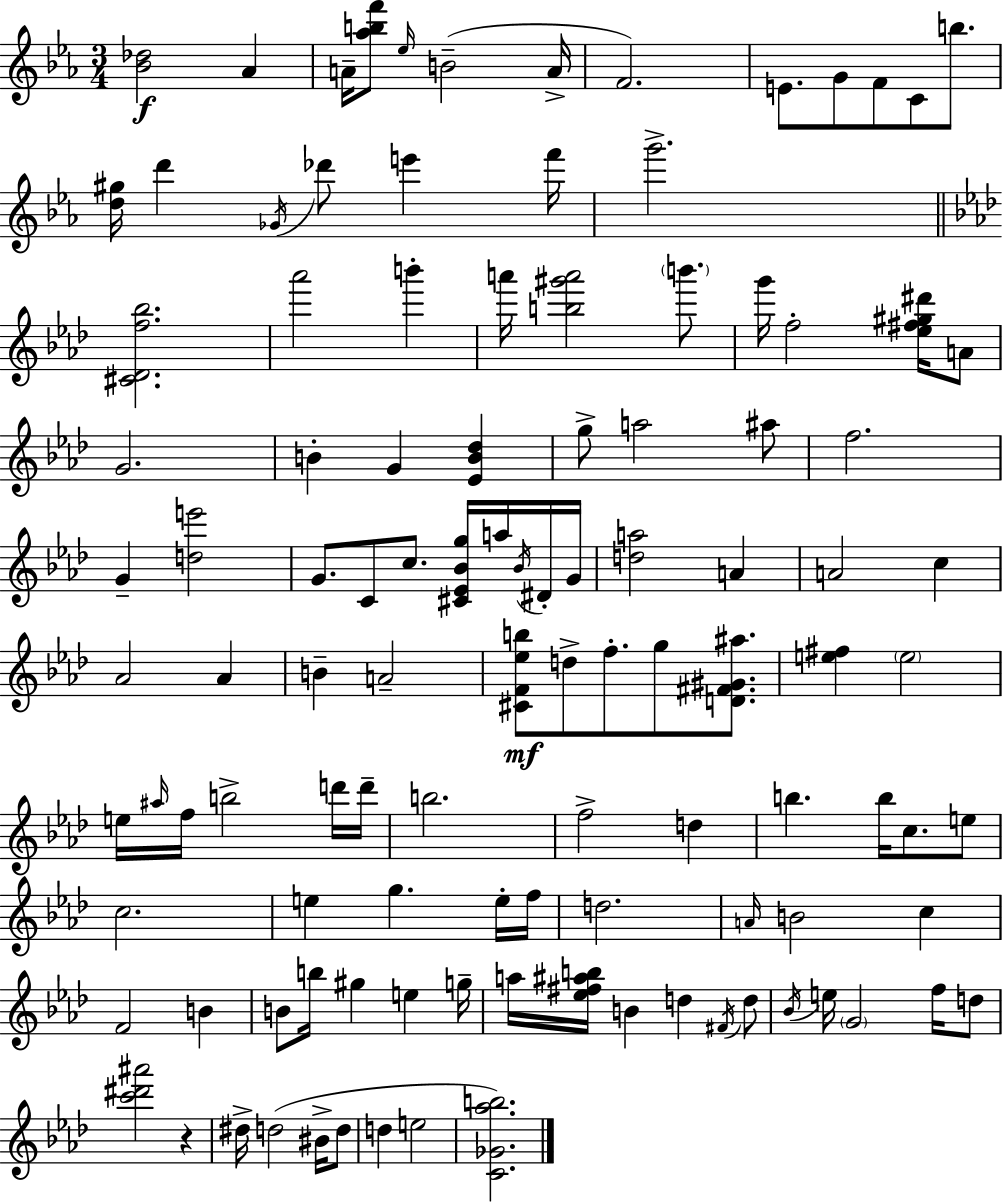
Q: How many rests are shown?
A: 1